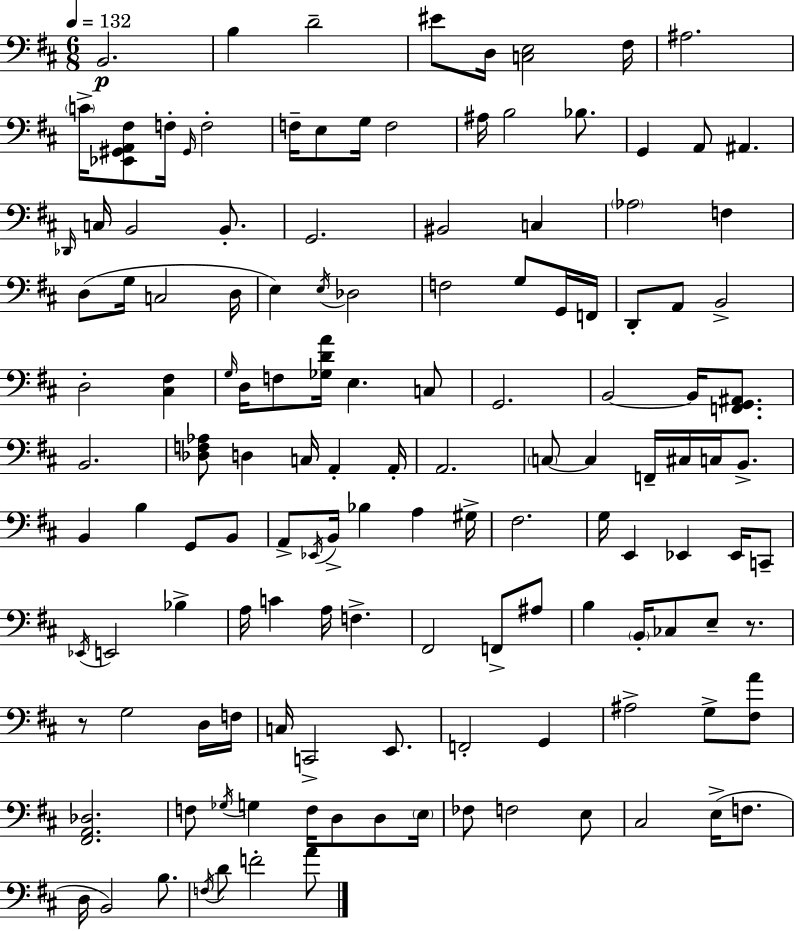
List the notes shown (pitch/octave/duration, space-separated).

B2/h. B3/q D4/h E#4/e D3/s [C3,E3]/h F#3/s A#3/h. C4/s [Eb2,G#2,A2,F#3]/e F3/s {G#2/s} F3/h F3/s E3/e G3/s F3/h A#3/s B3/h Bb3/e. G2/q A2/e A#2/q. {Db2/s} C3/s B2/h B2/e. G2/h. B#2/h C3/q Ab3/h F3/q D3/e G3/s C3/h D3/s E3/q {E3/s} Db3/h F3/h G3/e G2/s F2/s D2/e A2/e B2/h D3/h [C#3,F#3]/q {G3/s} D3/s F3/e [Gb3,D4,A4]/s E3/q. C3/e G2/h. B2/h B2/s [F2,G2,A#2]/e. B2/h. [Db3,F3,Ab3]/e D3/q C3/s A2/q A2/s A2/h. C3/e C3/q F2/s C#3/s C3/s B2/e. B2/q B3/q G2/e B2/e A2/e {Eb2/s} B2/s Bb3/q A3/q G#3/s F#3/h. G3/s E2/q Eb2/q Eb2/s C2/e {Eb2/s} E2/h Bb3/q A3/s C4/q A3/s F3/q. F#2/h F2/e A#3/e B3/q B2/s Cb3/e E3/e R/e. R/e G3/h D3/s F3/s C3/s C2/h E2/e. F2/h G2/q A#3/h G3/e [F#3,A4]/e [F#2,A2,Db3]/h. F3/e {Gb3/s} G3/q F3/s D3/e D3/e E3/s Fb3/e F3/h E3/e C#3/h E3/s F3/e. D3/s B2/h B3/e. {F3/s} D4/e F4/h A4/e